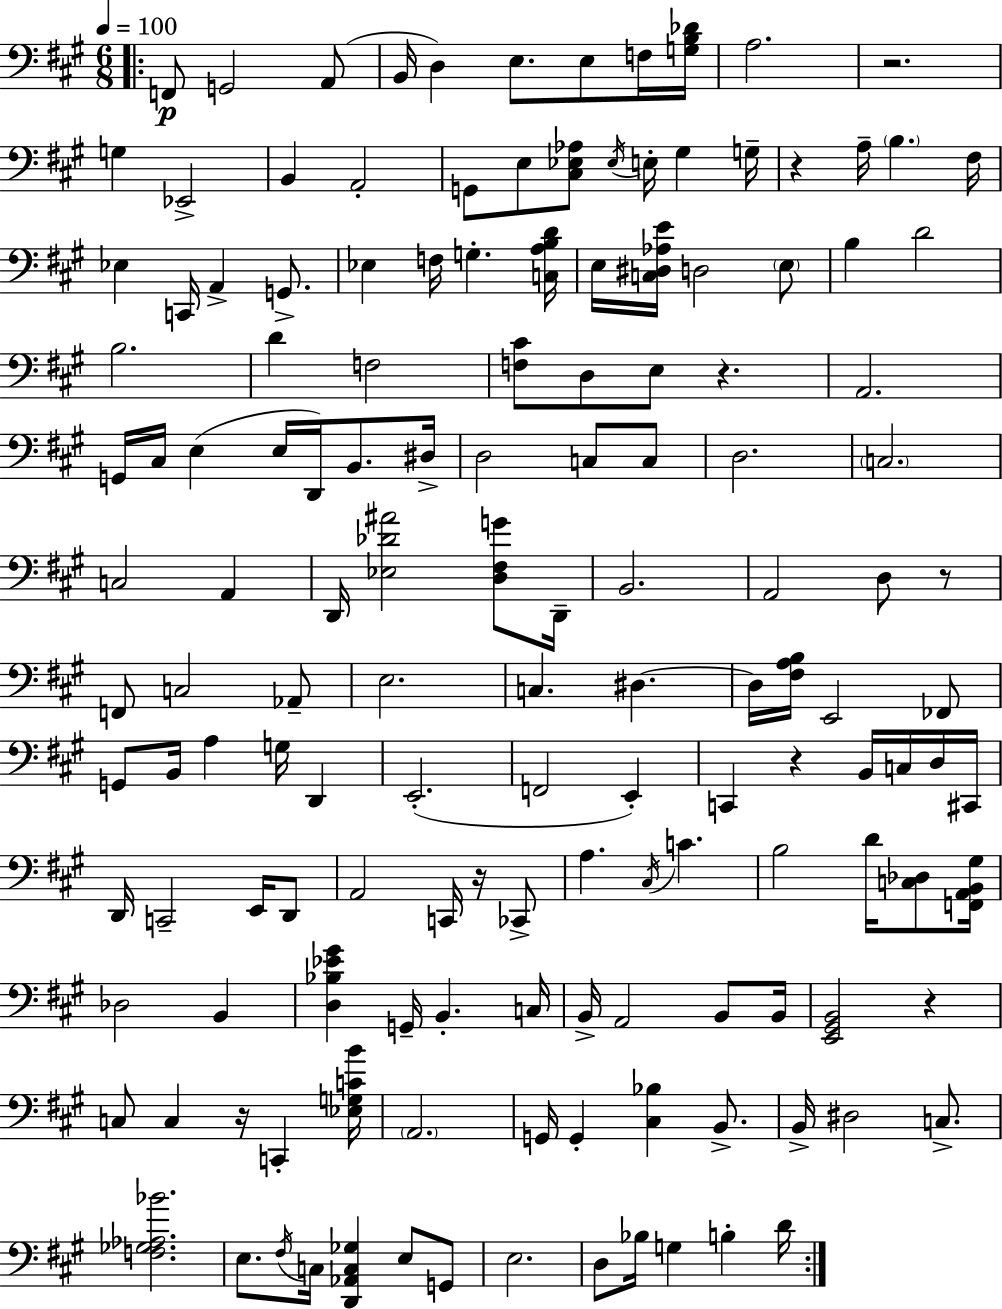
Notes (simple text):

F2/e G2/h A2/e B2/s D3/q E3/e. E3/e F3/s [G3,B3,Db4]/s A3/h. R/h. G3/q Eb2/h B2/q A2/h G2/e E3/e [C#3,Eb3,Ab3]/e {Eb3/s} E3/s G#3/q G3/s R/q A3/s B3/q. F#3/s Eb3/q C2/s A2/q G2/e. Eb3/q F3/s G3/q. [C3,A3,B3,D4]/s E3/s [C3,D#3,Ab3,E4]/s D3/h E3/e B3/q D4/h B3/h. D4/q F3/h [F3,C#4]/e D3/e E3/e R/q. A2/h. G2/s C#3/s E3/q E3/s D2/s B2/e. D#3/s D3/h C3/e C3/e D3/h. C3/h. C3/h A2/q D2/s [Eb3,Db4,A#4]/h [D3,F#3,G4]/e D2/s B2/h. A2/h D3/e R/e F2/e C3/h Ab2/e E3/h. C3/q. D#3/q. D#3/s [F#3,A3,B3]/s E2/h Fb2/e G2/e B2/s A3/q G3/s D2/q E2/h. F2/h E2/q C2/q R/q B2/s C3/s D3/s C#2/s D2/s C2/h E2/s D2/e A2/h C2/s R/s Cb2/e A3/q. {C#3/s} C4/q. B3/h D4/s [C3,Db3]/e [F2,A2,B2,G#3]/s Db3/h B2/q [D3,Bb3,Eb4,G#4]/q G2/s B2/q. C3/s B2/s A2/h B2/e B2/s [E2,G#2,B2]/h R/q C3/e C3/q R/s C2/q [Eb3,G3,C4,B4]/s A2/h. G2/s G2/q [C#3,Bb3]/q B2/e. B2/s D#3/h C3/e. [F3,Gb3,Ab3,Bb4]/h. E3/e. {F#3/s} C3/s [D2,Ab2,C3,Gb3]/q E3/e G2/e E3/h. D3/e Bb3/s G3/q B3/q D4/s